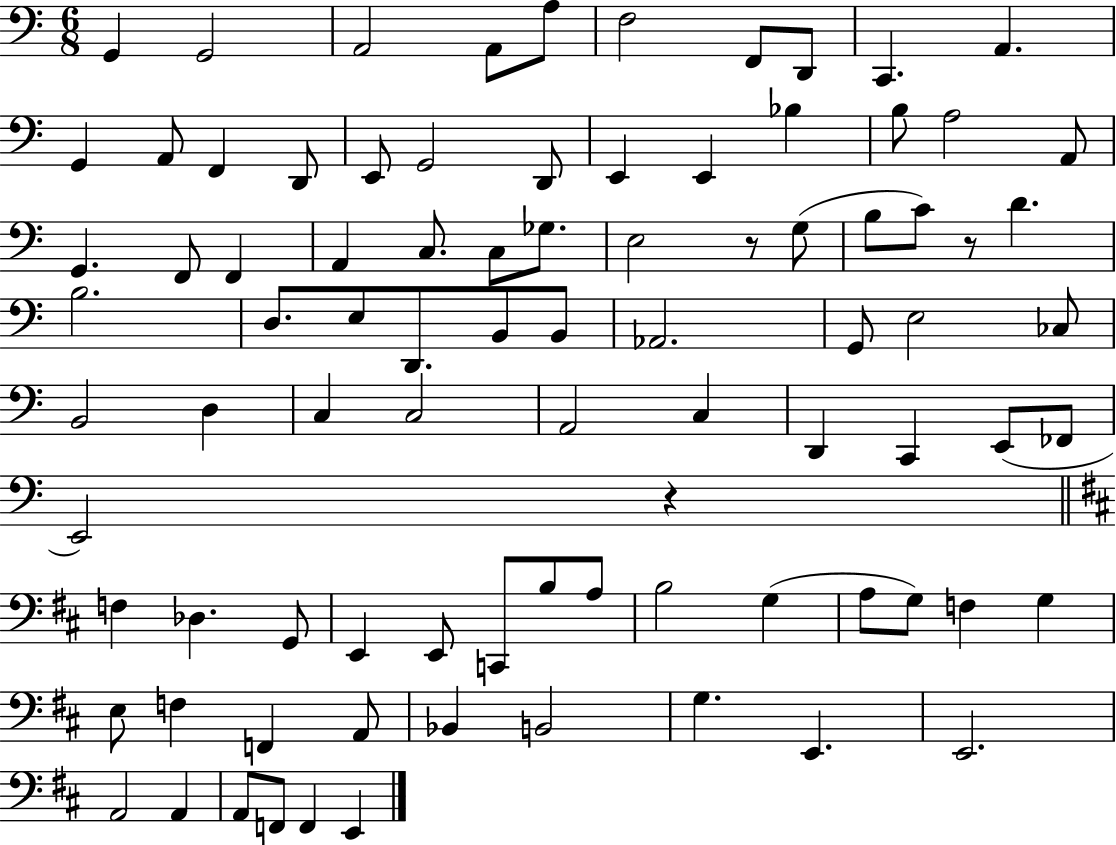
G2/q G2/h A2/h A2/e A3/e F3/h F2/e D2/e C2/q. A2/q. G2/q A2/e F2/q D2/e E2/e G2/h D2/e E2/q E2/q Bb3/q B3/e A3/h A2/e G2/q. F2/e F2/q A2/q C3/e. C3/e Gb3/e. E3/h R/e G3/e B3/e C4/e R/e D4/q. B3/h. D3/e. E3/e D2/e. B2/e B2/e Ab2/h. G2/e E3/h Cb3/e B2/h D3/q C3/q C3/h A2/h C3/q D2/q C2/q E2/e Fb2/e E2/h R/q F3/q Db3/q. G2/e E2/q E2/e C2/e B3/e A3/e B3/h G3/q A3/e G3/e F3/q G3/q E3/e F3/q F2/q A2/e Bb2/q B2/h G3/q. E2/q. E2/h. A2/h A2/q A2/e F2/e F2/q E2/q